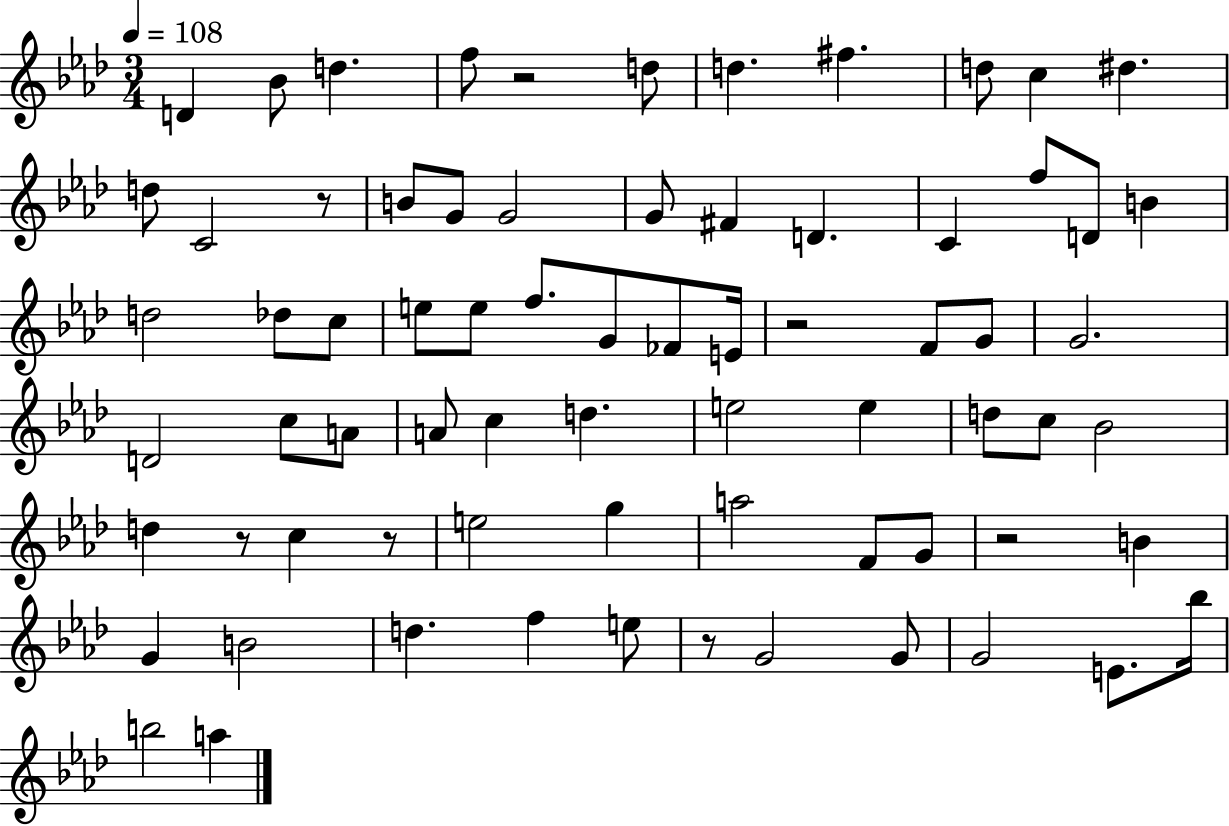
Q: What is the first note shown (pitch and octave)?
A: D4